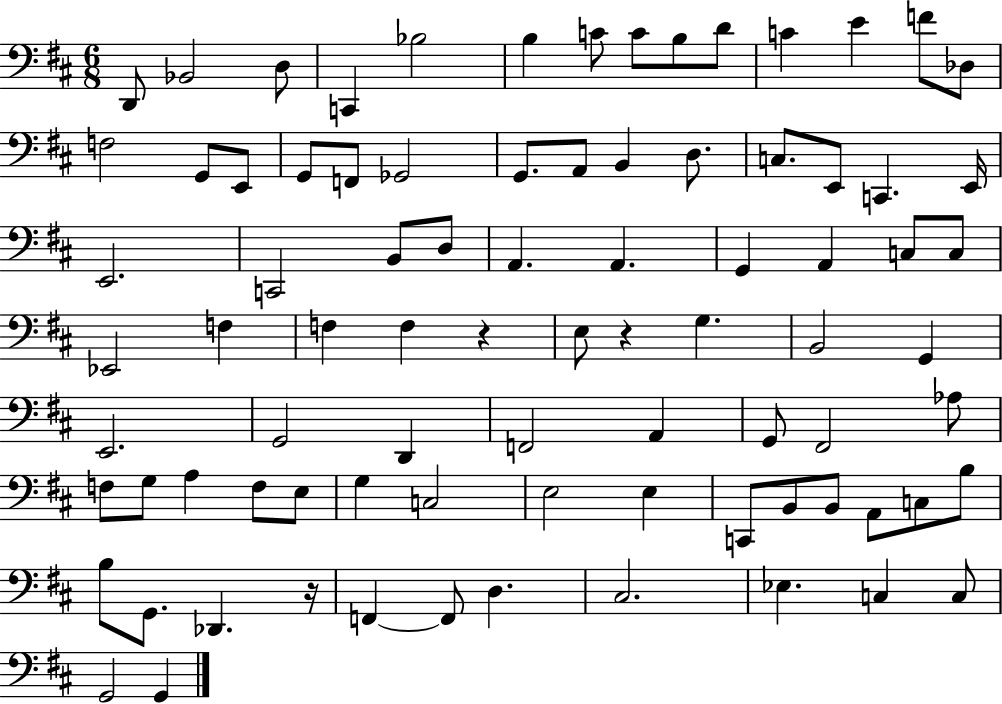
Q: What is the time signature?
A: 6/8